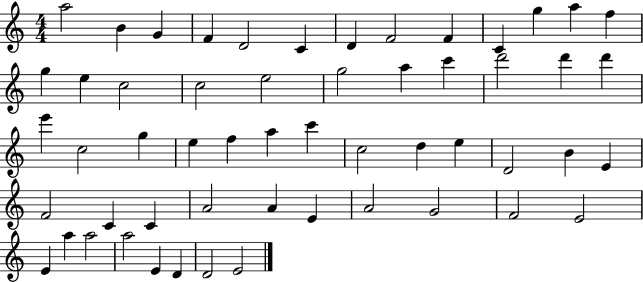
A5/h B4/q G4/q F4/q D4/h C4/q D4/q F4/h F4/q C4/q G5/q A5/q F5/q G5/q E5/q C5/h C5/h E5/h G5/h A5/q C6/q D6/h D6/q D6/q E6/q C5/h G5/q E5/q F5/q A5/q C6/q C5/h D5/q E5/q D4/h B4/q E4/q F4/h C4/q C4/q A4/h A4/q E4/q A4/h G4/h F4/h E4/h E4/q A5/q A5/h A5/h E4/q D4/q D4/h E4/h